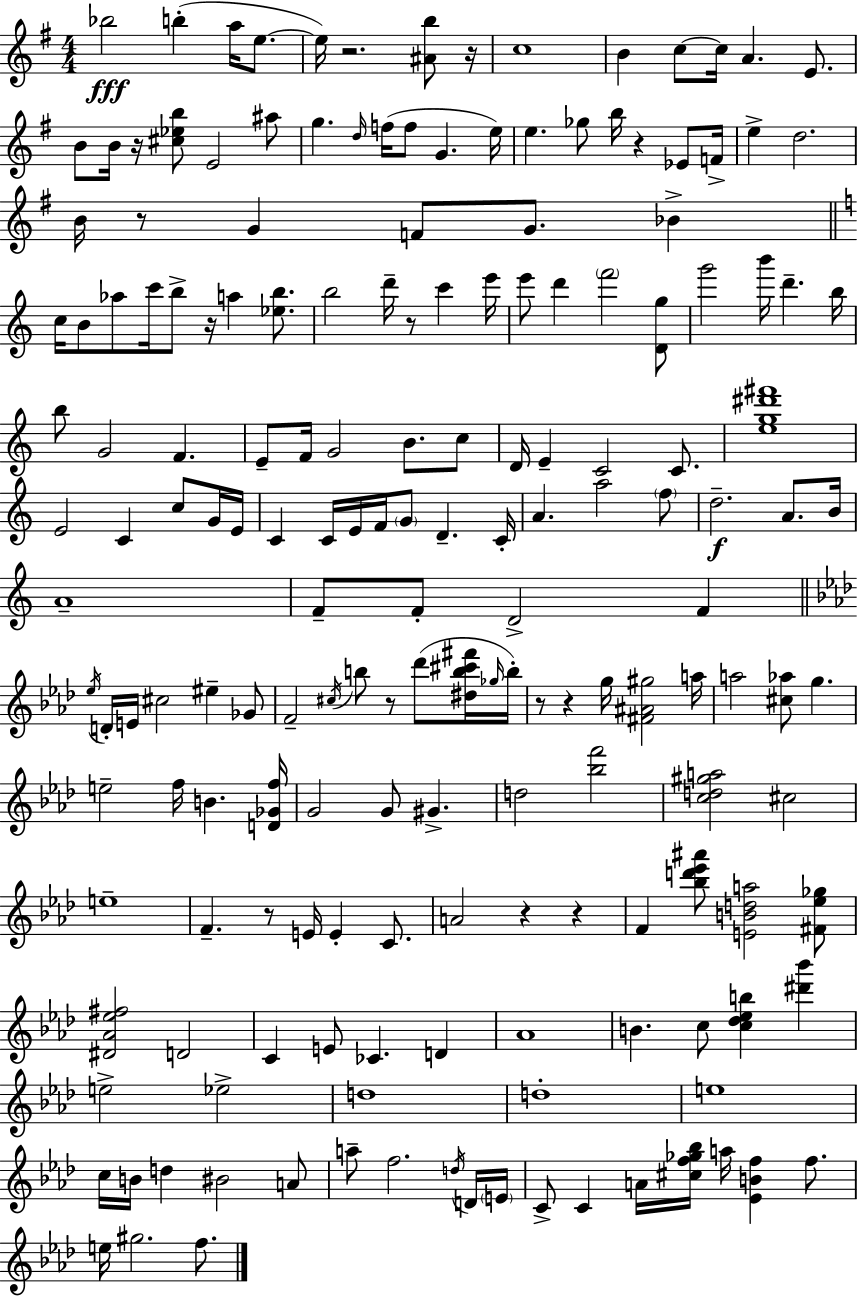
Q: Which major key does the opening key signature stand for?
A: G major